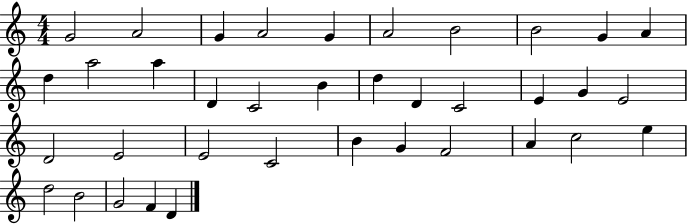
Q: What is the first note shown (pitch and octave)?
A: G4